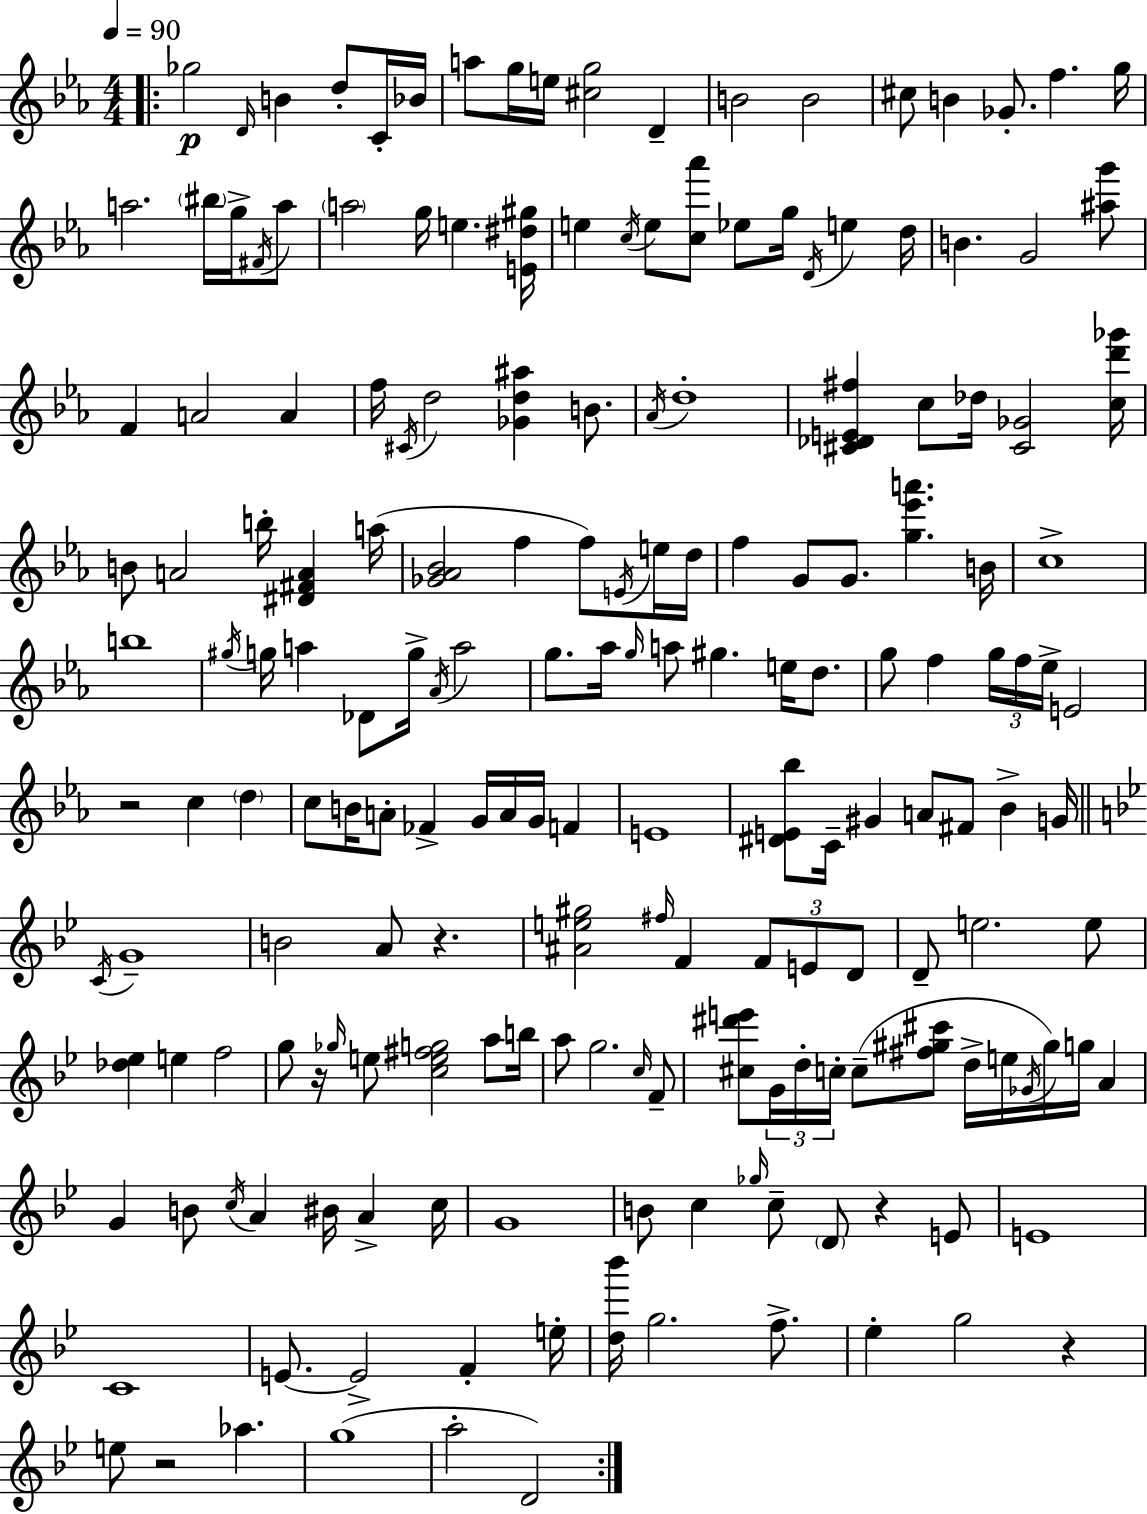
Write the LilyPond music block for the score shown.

{
  \clef treble
  \numericTimeSignature
  \time 4/4
  \key c \minor
  \tempo 4 = 90
  \repeat volta 2 { \bar ".|:" ges''2\p \grace { d'16 } b'4 d''8-. c'16-. bes'16 | a''8 g''16 e''16 <cis'' g''>2 d'4-- | b'2 b'2 | cis''8 b'4 ges'8.-. f''4. g''16 | \break a''2. \parenthesize bis''16 g''16-> \acciaccatura { fis'16 } a''8 | \parenthesize a''2 g''16 e''4. <e' dis'' gis''>16 | e''4 \acciaccatura { c''16 } e''8 <c'' aes'''>8 ees''8 g''16 \acciaccatura { d'16 } e''4 d''16 | b'4. g'2 <ais'' g'''>8 | \break f'4 a'2 a'4 | f''16 \acciaccatura { cis'16 } d''2 <ges' d'' ais''>4 b'8. | \acciaccatura { aes'16 } d''1-. | <cis' des' e' fis''>4 c''8 des''16 <cis' ges'>2 <c'' d''' ges'''>16 | \break b'8 a'2 b''16-. <dis' fis' a'>4 a''16( | <ges' aes' bes'>2 f''4 f''8) \acciaccatura { e'16 } e''16 d''16 | f''4 g'8 g'8. <g'' ees''' a'''>4. b'16 | c''1-> | \break b''1 | \acciaccatura { gis''16 } g''16 a''4 des'8 g''16-> \acciaccatura { aes'16 } a''2 | g''8. aes''16 \grace { g''16 } a''8 gis''4. e''16 d''8. | g''8 f''4 \tuplet 3/2 { g''16 f''16 ees''16-> } e'2 | \break r2 c''4 \parenthesize d''4 | c''8 b'16 a'8-. fes'4-> g'16 a'16 g'16 f'4 | e'1 | <dis' e' bes''>8 c'16-- gis'4 a'8 fis'8 bes'4-> g'16 | \break \bar "||" \break \key bes \major \acciaccatura { c'16 } g'1-- | b'2 a'8 r4. | <ais' e'' gis''>2 \grace { fis''16 } f'4 \tuplet 3/2 { f'8 e'8 d'8 } | d'8-- e''2. e''8 | \break <des'' ees''>4 e''4 f''2 | g''8 r16 \grace { ges''16 } e''8 <c'' e'' fis'' g''>2 a''8 b''16 | a''8 g''2. \grace { c''16 } f'8-- | <cis'' dis''' e'''>8 \tuplet 3/2 { g'16 d''16-. c''16-. } c''8--( <fis'' gis'' cis'''>8 d''16-> e''16 \acciaccatura { ges'16 } gis''16) g''16 a'4 | \break g'4 b'8 \acciaccatura { c''16 } a'4 bis'16 a'4-> c''16 | g'1 | b'8 c''4 \grace { ges''16 } c''8-- \parenthesize d'8 r4 e'8 | e'1 | \break c'1 | e'8.~ e'2-> f'4-. e''16-. | <d'' bes'''>16 g''2. f''8.-> | ees''4-. g''2 r4 | \break e''8 r2 aes''4. | g''1( | a''2-. d'2) | }
}